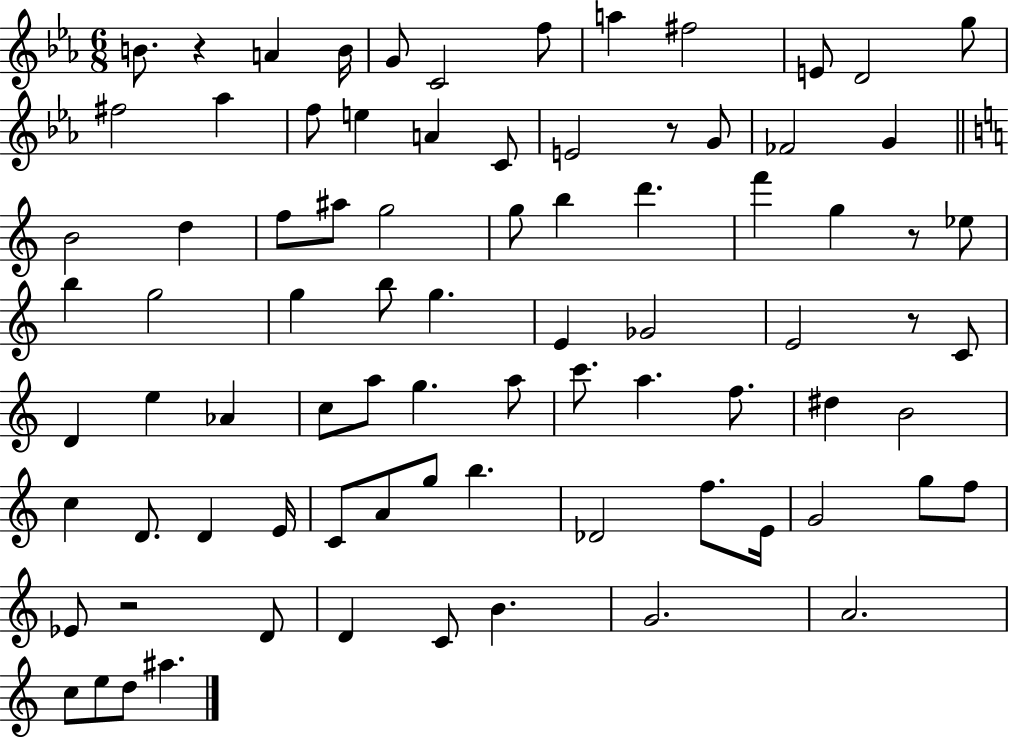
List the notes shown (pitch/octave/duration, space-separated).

B4/e. R/q A4/q B4/s G4/e C4/h F5/e A5/q F#5/h E4/e D4/h G5/e F#5/h Ab5/q F5/e E5/q A4/q C4/e E4/h R/e G4/e Fb4/h G4/q B4/h D5/q F5/e A#5/e G5/h G5/e B5/q D6/q. F6/q G5/q R/e Eb5/e B5/q G5/h G5/q B5/e G5/q. E4/q Gb4/h E4/h R/e C4/e D4/q E5/q Ab4/q C5/e A5/e G5/q. A5/e C6/e. A5/q. F5/e. D#5/q B4/h C5/q D4/e. D4/q E4/s C4/e A4/e G5/e B5/q. Db4/h F5/e. E4/s G4/h G5/e F5/e Eb4/e R/h D4/e D4/q C4/e B4/q. G4/h. A4/h. C5/e E5/e D5/e A#5/q.